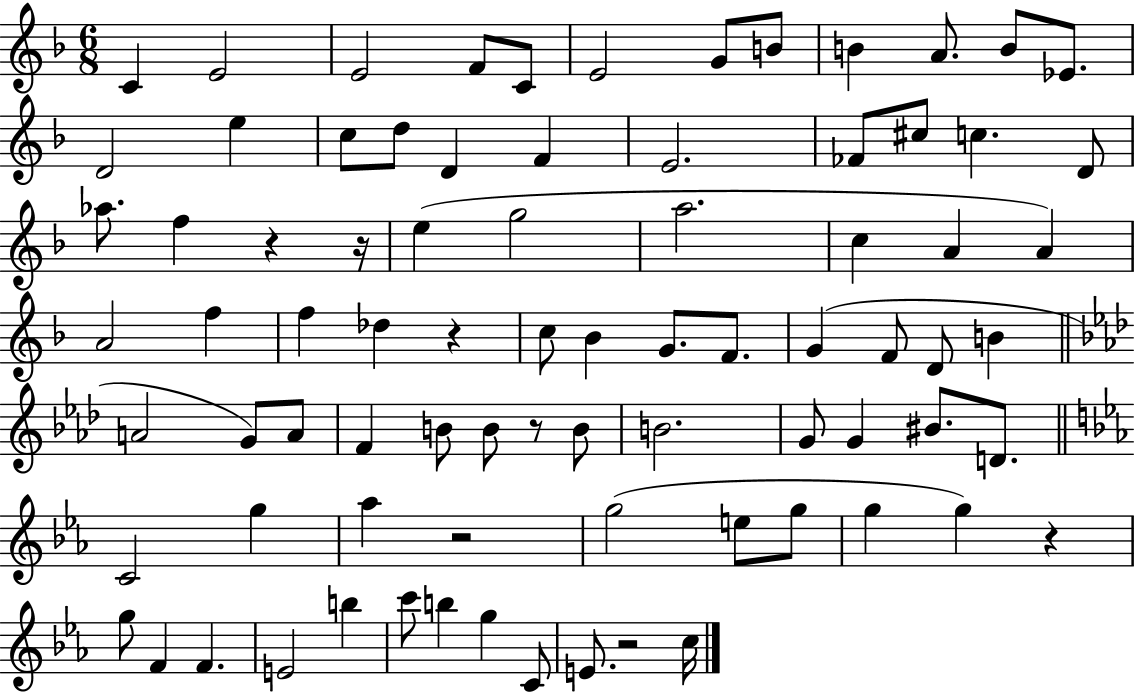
C4/q E4/h E4/h F4/e C4/e E4/h G4/e B4/e B4/q A4/e. B4/e Eb4/e. D4/h E5/q C5/e D5/e D4/q F4/q E4/h. Fb4/e C#5/e C5/q. D4/e Ab5/e. F5/q R/q R/s E5/q G5/h A5/h. C5/q A4/q A4/q A4/h F5/q F5/q Db5/q R/q C5/e Bb4/q G4/e. F4/e. G4/q F4/e D4/e B4/q A4/h G4/e A4/e F4/q B4/e B4/e R/e B4/e B4/h. G4/e G4/q B#4/e. D4/e. C4/h G5/q Ab5/q R/h G5/h E5/e G5/e G5/q G5/q R/q G5/e F4/q F4/q. E4/h B5/q C6/e B5/q G5/q C4/e E4/e. R/h C5/s